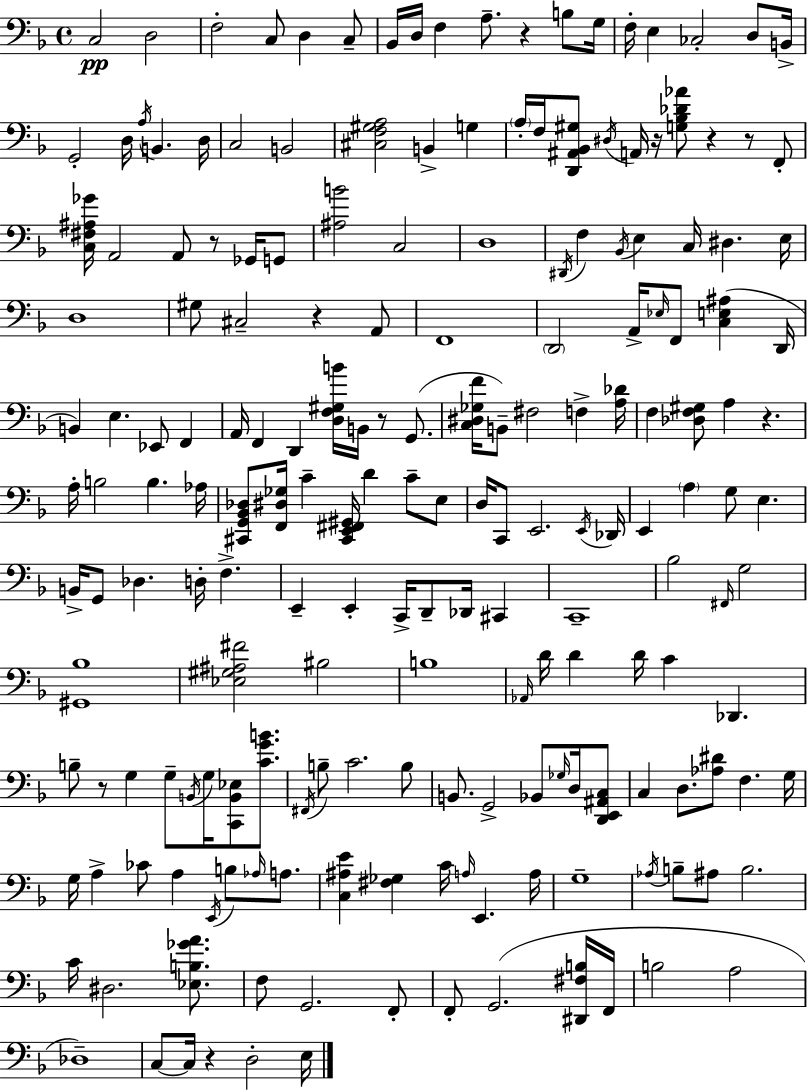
{
  \clef bass
  \time 4/4
  \defaultTimeSignature
  \key f \major
  c2\pp d2 | f2-. c8 d4 c8-- | bes,16 d16 f4 a8.-- r4 b8 g16 | f16-. e4 ces2-. d8 b,16-> | \break g,2-. d16 \acciaccatura { a16 } b,4. d16 | c2 b,2 | <cis f gis a>2 b,4-> g4 | \parenthesize a16-. f16 <d, ais, bes, gis>8 \acciaccatura { dis16 } a,16 r16 <g bes des' aes'>8 r4 r8 f,8-. | \break <c fis ais ges'>16 a,2 a,8 r8 ges,16 g,8 | <ais b'>2 c2 | d1 | \acciaccatura { dis,16 } f4 \acciaccatura { bes,16 } e4 c16 dis4. e16 | \break d1 | gis8 cis2-- r4 a,8 | f,1 | \parenthesize d,2 a,16-> \grace { ees16 } f,8 <c e ais>4( d,16 | \break b,4) e4. ees,8 f,4 | a,16 f,4 d,4 <d f gis b'>16 b,16 r8 g,8.( | <c dis ges f'>16 b,8--) fis2 f4-> <a des'>16 | f4 <des f gis>8 a4 r4. | \break a16-. b2 b4. aes16 | <cis, g, bes, des>8 <f, dis ges>16 c'4-- <cis, e, fis, gis,>16 d'4 c'8-- e8 | d16 c,8 e,2. \acciaccatura { e,16 } des,16 | e,4 \parenthesize a4 g8 e4. | \break b,16-> g,8 des4. d16-. f4.-> | e,4-- e,4-. c,16-> d,8-- des,16 cis,4 | c,1-- | bes2 \grace { fis,16 } g2 | \break <gis, bes>1 | <ees gis ais fis'>2 bis2 | b1 | \grace { aes,16 } d'16 d'4 d'16 c'4 des,4. | \break b8-- r8 g4 g8-- \acciaccatura { b,16 } g16 <c, b, ees>8 <c' g' b'>8. | \acciaccatura { fis,16 } b8-- c'2. b8 | b,8. g,2-> bes,8 \grace { ges16 } d16 <d, e, ais, c>8 | c4 d8. <aes dis'>8 f4. g16 | \break g16 a4-> ces'8 a4 \acciaccatura { e,16 } b8 \grace { aes16 } a8. | <c ais e'>4 <fis ges>4 c'16 \grace { a16 } e,4. a16 | g1-- | \acciaccatura { aes16 } b8-- ais8 b2. | \break c'16 dis2. <ees b ges' a'>8. | f8 g,2. f,8-. | f,8-. g,2.( <dis, fis b>16 f,16 | b2 a2 | \break des1--) | c8~ c16 r4 d2-. e16 | \bar "|."
}